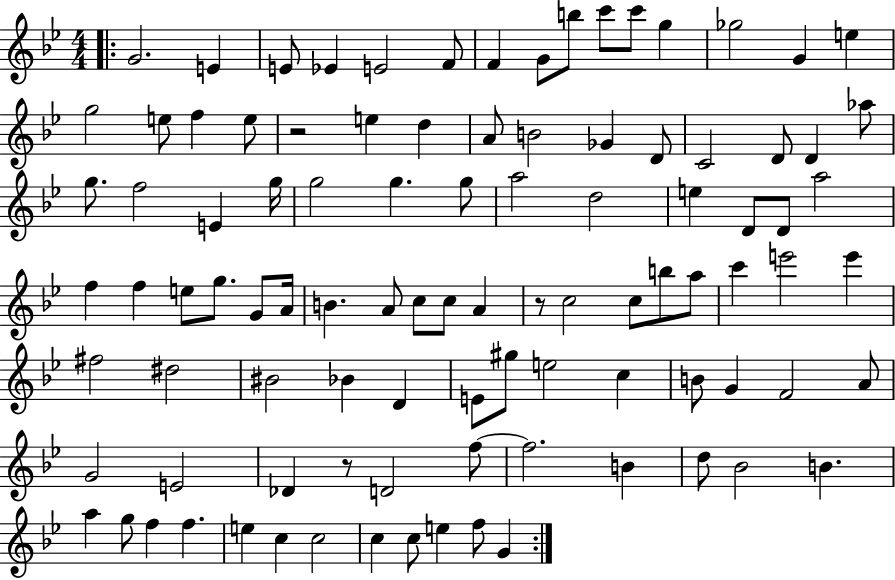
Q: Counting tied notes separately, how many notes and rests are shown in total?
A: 98